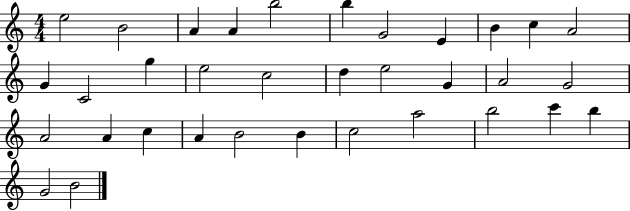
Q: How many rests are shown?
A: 0